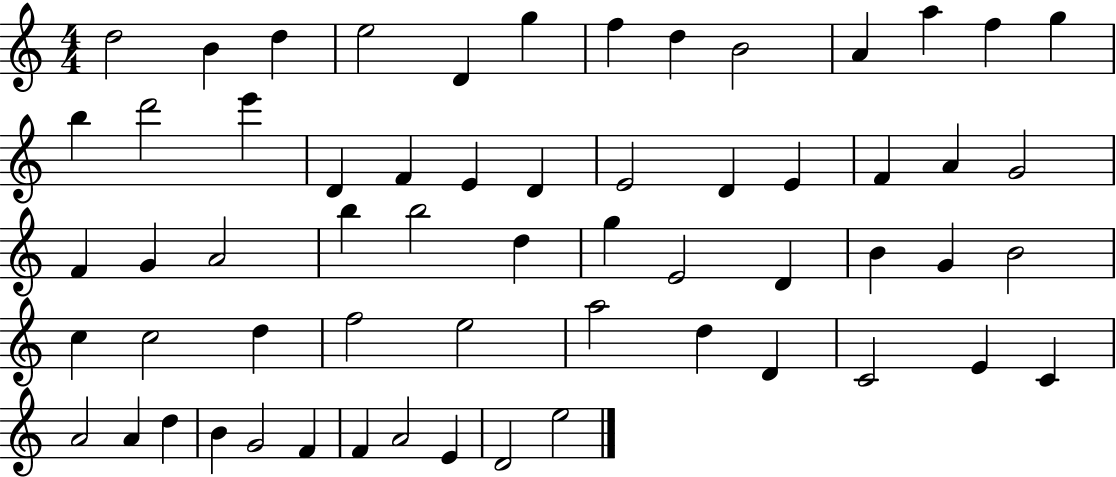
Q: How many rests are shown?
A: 0